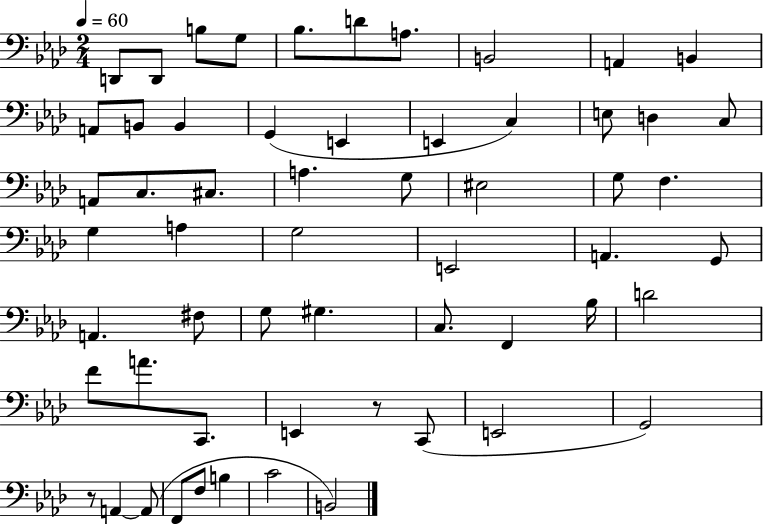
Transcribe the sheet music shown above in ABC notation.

X:1
T:
M:2/4
L:1/8
Q:1/4=60
K:Ab clef=bass
=D,, =D,, =B, G, | B,3/2 =D =A,3/2 | =B,,4 | =A,,2 =B,,2 |
=A,, =B,, =B,,2 | (G,,2 =E,,2 | =E,,2 C,2) | =E, =D,2 C, |
=A,, C,3/2 ^C,3/2 | =A,3 G, | ^E,4 | G, F,3 |
G,2 =A,2 | G,4 | =E,,4 | =A,,3 G,, |
=A,,3 ^F, | G, ^G,3 | C,3/2 F,,2 B,/2 | =D4 |
F =A3/2 C,,3/2 | =E,,2 z (C,, | =E,,4 | G,,4) |
z =A,,2- (=A,, | F,, F, =B,2 | C4 | =B,,4) |]